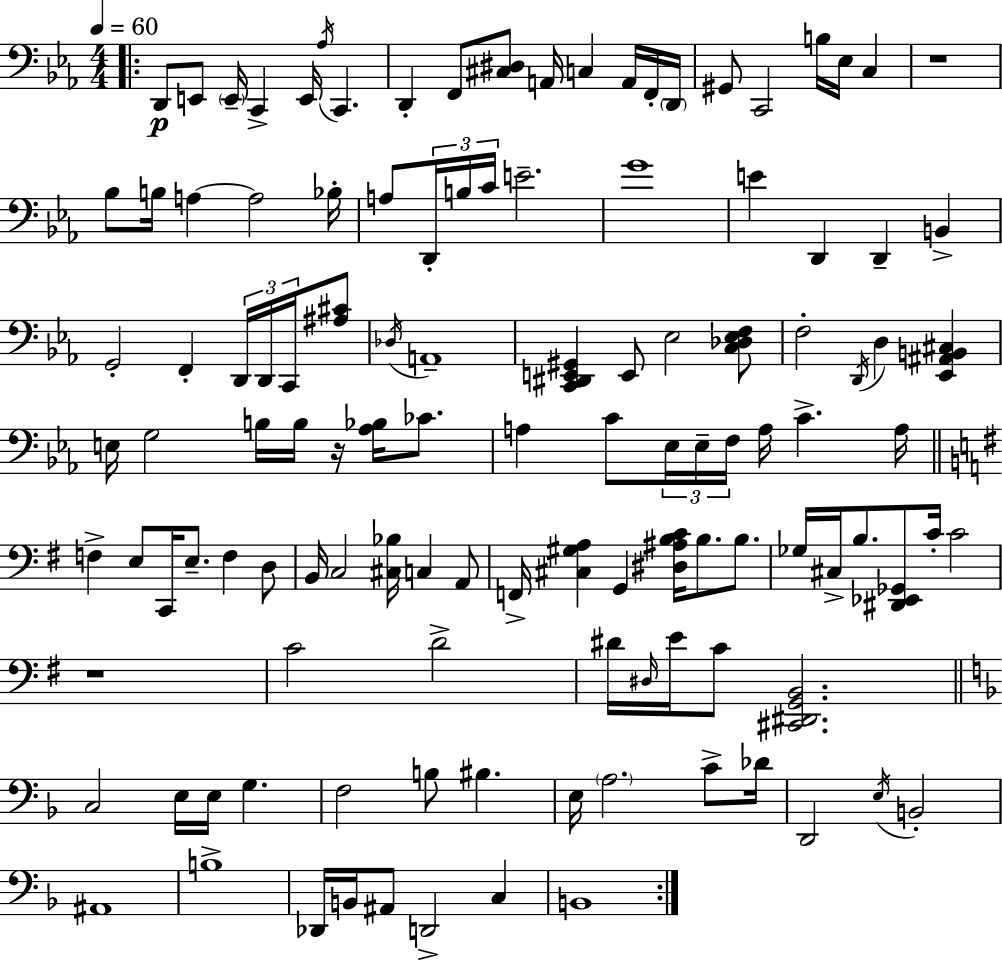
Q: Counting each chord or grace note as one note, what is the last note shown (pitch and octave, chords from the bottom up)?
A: B2